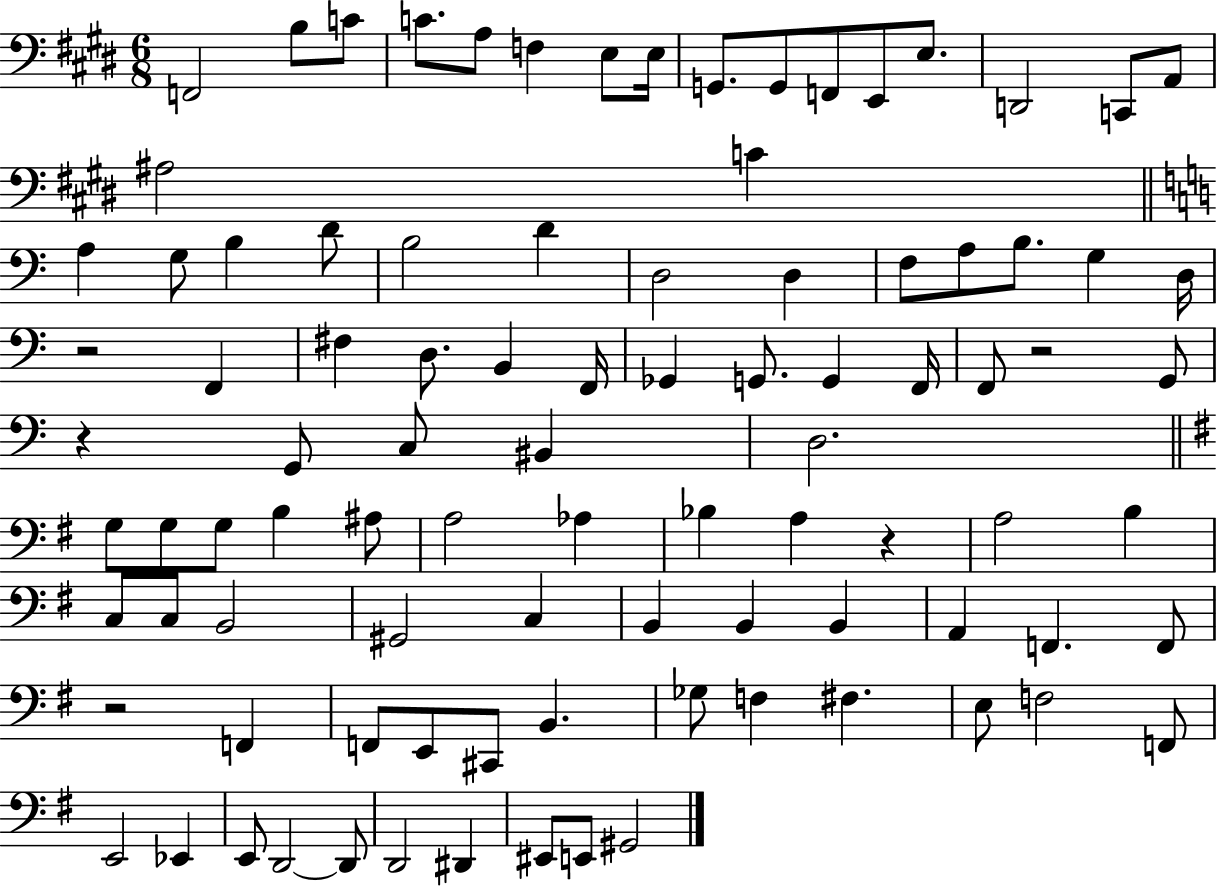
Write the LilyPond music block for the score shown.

{
  \clef bass
  \numericTimeSignature
  \time 6/8
  \key e \major
  f,2 b8 c'8 | c'8. a8 f4 e8 e16 | g,8. g,8 f,8 e,8 e8. | d,2 c,8 a,8 | \break ais2 c'4 | \bar "||" \break \key a \minor a4 g8 b4 d'8 | b2 d'4 | d2 d4 | f8 a8 b8. g4 d16 | \break r2 f,4 | fis4 d8. b,4 f,16 | ges,4 g,8. g,4 f,16 | f,8 r2 g,8 | \break r4 g,8 c8 bis,4 | d2. | \bar "||" \break \key e \minor g8 g8 g8 b4 ais8 | a2 aes4 | bes4 a4 r4 | a2 b4 | \break c8 c8 b,2 | gis,2 c4 | b,4 b,4 b,4 | a,4 f,4. f,8 | \break r2 f,4 | f,8 e,8 cis,8 b,4. | ges8 f4 fis4. | e8 f2 f,8 | \break e,2 ees,4 | e,8 d,2~ d,8 | d,2 dis,4 | eis,8 e,8 gis,2 | \break \bar "|."
}